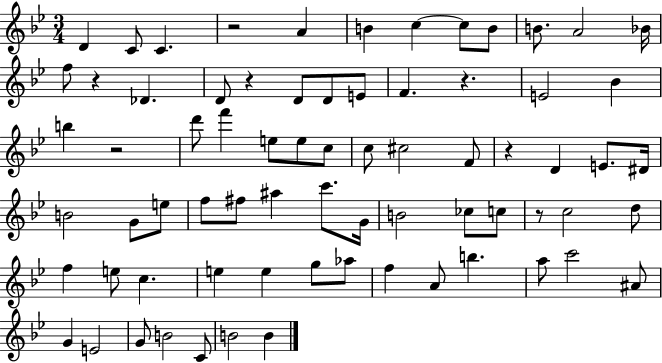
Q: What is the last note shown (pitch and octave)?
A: B4